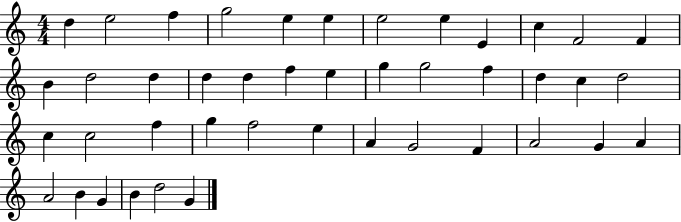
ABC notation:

X:1
T:
M:4/4
L:1/8
K:C
d2 e4 f2 | g4 e2 e2 | e4 e2 E2 | c2 F4 F2 |
B2 d4 d2 | d2 d2 f2 e2 | g2 g4 f2 | d2 c2 d4 |
c2 c4 f2 | g2 f4 e2 | A2 G4 F2 | A4 G2 A2 |
A4 B2 G2 | B2 d4 G2 |]